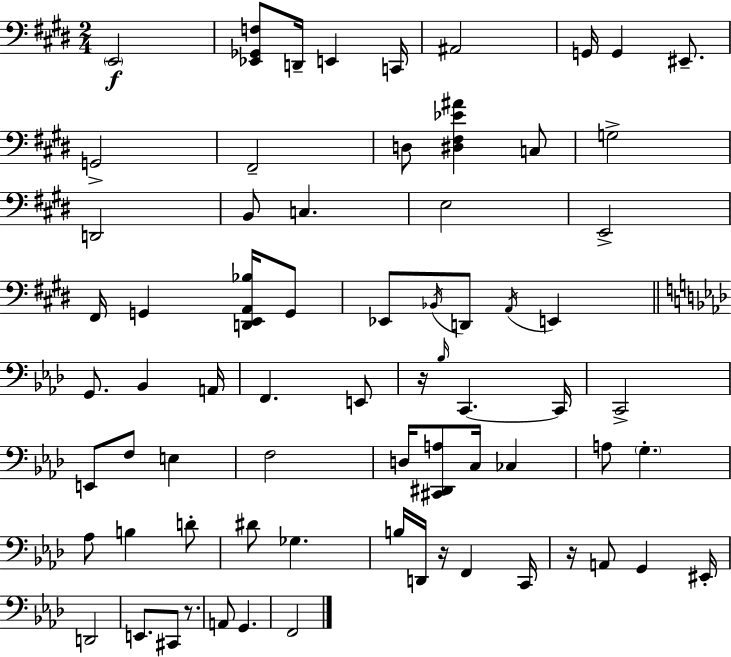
X:1
T:
M:2/4
L:1/8
K:E clef=bass
!f!E,,4 | [_E,,_G,,=F,] !tenuto!=D,,/2 =E,,2 =C,,/2 | ^A,,4 | =G,,/2 =G,,2 !tenuto!^E,,3/2 |
!accent!=G,,4 | !tenuto!F,,4 | =D, [^D,F,_E^A]2 =C, | !accent!=G,4 |
=D,,4 | B,, =C,3 | E,4 | !accent!E,,4 |
F,,/2 =G,,2 [=D,,E,,A,,_B,]/2 =G,, | _E,, {/_B,,/2} =D,, {/A,,/2} =E,,2 ||
K:Ab clef=bass
G,,3/2 B,,2 =A,,/2 | F,,3 =E,, | z/2 {B,/2} C,,3- C,,/2 | !accent!C,,4 |
=E,, F, =E,2 | F,4 | =D,/2 [^C,,^D,,=A,] =C,/2 _C,2 | =A, .G,3 |
A, =B,2 .=D | ^D _G,3 | =B,/2 =D,,/2 z/2 F,,2 C,,/2 | z/2 =A,, G,,2 .^E,,/2 |
=D,,4 | =E,,3/2 ^C,, z3/2 | =A,, G,,3 | F,,4 |]